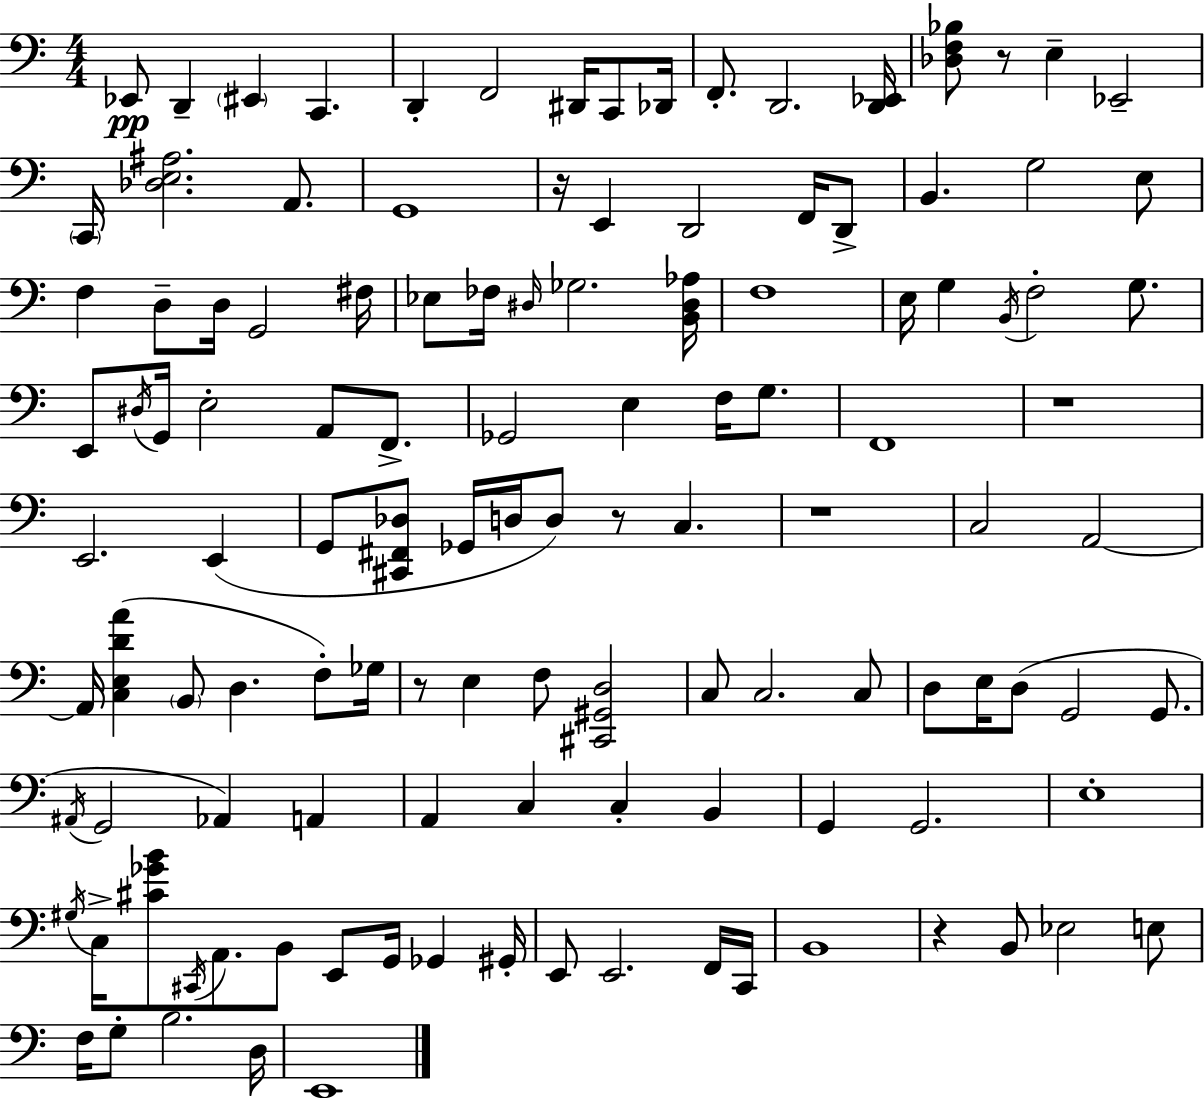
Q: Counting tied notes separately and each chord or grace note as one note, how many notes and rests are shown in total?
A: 121